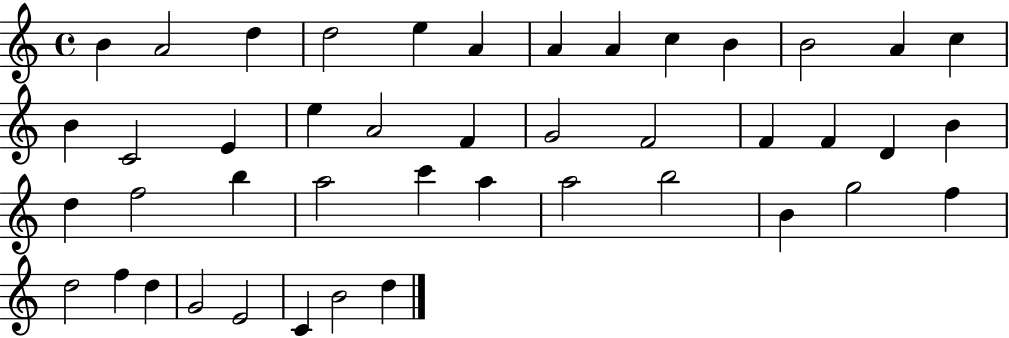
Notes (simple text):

B4/q A4/h D5/q D5/h E5/q A4/q A4/q A4/q C5/q B4/q B4/h A4/q C5/q B4/q C4/h E4/q E5/q A4/h F4/q G4/h F4/h F4/q F4/q D4/q B4/q D5/q F5/h B5/q A5/h C6/q A5/q A5/h B5/h B4/q G5/h F5/q D5/h F5/q D5/q G4/h E4/h C4/q B4/h D5/q